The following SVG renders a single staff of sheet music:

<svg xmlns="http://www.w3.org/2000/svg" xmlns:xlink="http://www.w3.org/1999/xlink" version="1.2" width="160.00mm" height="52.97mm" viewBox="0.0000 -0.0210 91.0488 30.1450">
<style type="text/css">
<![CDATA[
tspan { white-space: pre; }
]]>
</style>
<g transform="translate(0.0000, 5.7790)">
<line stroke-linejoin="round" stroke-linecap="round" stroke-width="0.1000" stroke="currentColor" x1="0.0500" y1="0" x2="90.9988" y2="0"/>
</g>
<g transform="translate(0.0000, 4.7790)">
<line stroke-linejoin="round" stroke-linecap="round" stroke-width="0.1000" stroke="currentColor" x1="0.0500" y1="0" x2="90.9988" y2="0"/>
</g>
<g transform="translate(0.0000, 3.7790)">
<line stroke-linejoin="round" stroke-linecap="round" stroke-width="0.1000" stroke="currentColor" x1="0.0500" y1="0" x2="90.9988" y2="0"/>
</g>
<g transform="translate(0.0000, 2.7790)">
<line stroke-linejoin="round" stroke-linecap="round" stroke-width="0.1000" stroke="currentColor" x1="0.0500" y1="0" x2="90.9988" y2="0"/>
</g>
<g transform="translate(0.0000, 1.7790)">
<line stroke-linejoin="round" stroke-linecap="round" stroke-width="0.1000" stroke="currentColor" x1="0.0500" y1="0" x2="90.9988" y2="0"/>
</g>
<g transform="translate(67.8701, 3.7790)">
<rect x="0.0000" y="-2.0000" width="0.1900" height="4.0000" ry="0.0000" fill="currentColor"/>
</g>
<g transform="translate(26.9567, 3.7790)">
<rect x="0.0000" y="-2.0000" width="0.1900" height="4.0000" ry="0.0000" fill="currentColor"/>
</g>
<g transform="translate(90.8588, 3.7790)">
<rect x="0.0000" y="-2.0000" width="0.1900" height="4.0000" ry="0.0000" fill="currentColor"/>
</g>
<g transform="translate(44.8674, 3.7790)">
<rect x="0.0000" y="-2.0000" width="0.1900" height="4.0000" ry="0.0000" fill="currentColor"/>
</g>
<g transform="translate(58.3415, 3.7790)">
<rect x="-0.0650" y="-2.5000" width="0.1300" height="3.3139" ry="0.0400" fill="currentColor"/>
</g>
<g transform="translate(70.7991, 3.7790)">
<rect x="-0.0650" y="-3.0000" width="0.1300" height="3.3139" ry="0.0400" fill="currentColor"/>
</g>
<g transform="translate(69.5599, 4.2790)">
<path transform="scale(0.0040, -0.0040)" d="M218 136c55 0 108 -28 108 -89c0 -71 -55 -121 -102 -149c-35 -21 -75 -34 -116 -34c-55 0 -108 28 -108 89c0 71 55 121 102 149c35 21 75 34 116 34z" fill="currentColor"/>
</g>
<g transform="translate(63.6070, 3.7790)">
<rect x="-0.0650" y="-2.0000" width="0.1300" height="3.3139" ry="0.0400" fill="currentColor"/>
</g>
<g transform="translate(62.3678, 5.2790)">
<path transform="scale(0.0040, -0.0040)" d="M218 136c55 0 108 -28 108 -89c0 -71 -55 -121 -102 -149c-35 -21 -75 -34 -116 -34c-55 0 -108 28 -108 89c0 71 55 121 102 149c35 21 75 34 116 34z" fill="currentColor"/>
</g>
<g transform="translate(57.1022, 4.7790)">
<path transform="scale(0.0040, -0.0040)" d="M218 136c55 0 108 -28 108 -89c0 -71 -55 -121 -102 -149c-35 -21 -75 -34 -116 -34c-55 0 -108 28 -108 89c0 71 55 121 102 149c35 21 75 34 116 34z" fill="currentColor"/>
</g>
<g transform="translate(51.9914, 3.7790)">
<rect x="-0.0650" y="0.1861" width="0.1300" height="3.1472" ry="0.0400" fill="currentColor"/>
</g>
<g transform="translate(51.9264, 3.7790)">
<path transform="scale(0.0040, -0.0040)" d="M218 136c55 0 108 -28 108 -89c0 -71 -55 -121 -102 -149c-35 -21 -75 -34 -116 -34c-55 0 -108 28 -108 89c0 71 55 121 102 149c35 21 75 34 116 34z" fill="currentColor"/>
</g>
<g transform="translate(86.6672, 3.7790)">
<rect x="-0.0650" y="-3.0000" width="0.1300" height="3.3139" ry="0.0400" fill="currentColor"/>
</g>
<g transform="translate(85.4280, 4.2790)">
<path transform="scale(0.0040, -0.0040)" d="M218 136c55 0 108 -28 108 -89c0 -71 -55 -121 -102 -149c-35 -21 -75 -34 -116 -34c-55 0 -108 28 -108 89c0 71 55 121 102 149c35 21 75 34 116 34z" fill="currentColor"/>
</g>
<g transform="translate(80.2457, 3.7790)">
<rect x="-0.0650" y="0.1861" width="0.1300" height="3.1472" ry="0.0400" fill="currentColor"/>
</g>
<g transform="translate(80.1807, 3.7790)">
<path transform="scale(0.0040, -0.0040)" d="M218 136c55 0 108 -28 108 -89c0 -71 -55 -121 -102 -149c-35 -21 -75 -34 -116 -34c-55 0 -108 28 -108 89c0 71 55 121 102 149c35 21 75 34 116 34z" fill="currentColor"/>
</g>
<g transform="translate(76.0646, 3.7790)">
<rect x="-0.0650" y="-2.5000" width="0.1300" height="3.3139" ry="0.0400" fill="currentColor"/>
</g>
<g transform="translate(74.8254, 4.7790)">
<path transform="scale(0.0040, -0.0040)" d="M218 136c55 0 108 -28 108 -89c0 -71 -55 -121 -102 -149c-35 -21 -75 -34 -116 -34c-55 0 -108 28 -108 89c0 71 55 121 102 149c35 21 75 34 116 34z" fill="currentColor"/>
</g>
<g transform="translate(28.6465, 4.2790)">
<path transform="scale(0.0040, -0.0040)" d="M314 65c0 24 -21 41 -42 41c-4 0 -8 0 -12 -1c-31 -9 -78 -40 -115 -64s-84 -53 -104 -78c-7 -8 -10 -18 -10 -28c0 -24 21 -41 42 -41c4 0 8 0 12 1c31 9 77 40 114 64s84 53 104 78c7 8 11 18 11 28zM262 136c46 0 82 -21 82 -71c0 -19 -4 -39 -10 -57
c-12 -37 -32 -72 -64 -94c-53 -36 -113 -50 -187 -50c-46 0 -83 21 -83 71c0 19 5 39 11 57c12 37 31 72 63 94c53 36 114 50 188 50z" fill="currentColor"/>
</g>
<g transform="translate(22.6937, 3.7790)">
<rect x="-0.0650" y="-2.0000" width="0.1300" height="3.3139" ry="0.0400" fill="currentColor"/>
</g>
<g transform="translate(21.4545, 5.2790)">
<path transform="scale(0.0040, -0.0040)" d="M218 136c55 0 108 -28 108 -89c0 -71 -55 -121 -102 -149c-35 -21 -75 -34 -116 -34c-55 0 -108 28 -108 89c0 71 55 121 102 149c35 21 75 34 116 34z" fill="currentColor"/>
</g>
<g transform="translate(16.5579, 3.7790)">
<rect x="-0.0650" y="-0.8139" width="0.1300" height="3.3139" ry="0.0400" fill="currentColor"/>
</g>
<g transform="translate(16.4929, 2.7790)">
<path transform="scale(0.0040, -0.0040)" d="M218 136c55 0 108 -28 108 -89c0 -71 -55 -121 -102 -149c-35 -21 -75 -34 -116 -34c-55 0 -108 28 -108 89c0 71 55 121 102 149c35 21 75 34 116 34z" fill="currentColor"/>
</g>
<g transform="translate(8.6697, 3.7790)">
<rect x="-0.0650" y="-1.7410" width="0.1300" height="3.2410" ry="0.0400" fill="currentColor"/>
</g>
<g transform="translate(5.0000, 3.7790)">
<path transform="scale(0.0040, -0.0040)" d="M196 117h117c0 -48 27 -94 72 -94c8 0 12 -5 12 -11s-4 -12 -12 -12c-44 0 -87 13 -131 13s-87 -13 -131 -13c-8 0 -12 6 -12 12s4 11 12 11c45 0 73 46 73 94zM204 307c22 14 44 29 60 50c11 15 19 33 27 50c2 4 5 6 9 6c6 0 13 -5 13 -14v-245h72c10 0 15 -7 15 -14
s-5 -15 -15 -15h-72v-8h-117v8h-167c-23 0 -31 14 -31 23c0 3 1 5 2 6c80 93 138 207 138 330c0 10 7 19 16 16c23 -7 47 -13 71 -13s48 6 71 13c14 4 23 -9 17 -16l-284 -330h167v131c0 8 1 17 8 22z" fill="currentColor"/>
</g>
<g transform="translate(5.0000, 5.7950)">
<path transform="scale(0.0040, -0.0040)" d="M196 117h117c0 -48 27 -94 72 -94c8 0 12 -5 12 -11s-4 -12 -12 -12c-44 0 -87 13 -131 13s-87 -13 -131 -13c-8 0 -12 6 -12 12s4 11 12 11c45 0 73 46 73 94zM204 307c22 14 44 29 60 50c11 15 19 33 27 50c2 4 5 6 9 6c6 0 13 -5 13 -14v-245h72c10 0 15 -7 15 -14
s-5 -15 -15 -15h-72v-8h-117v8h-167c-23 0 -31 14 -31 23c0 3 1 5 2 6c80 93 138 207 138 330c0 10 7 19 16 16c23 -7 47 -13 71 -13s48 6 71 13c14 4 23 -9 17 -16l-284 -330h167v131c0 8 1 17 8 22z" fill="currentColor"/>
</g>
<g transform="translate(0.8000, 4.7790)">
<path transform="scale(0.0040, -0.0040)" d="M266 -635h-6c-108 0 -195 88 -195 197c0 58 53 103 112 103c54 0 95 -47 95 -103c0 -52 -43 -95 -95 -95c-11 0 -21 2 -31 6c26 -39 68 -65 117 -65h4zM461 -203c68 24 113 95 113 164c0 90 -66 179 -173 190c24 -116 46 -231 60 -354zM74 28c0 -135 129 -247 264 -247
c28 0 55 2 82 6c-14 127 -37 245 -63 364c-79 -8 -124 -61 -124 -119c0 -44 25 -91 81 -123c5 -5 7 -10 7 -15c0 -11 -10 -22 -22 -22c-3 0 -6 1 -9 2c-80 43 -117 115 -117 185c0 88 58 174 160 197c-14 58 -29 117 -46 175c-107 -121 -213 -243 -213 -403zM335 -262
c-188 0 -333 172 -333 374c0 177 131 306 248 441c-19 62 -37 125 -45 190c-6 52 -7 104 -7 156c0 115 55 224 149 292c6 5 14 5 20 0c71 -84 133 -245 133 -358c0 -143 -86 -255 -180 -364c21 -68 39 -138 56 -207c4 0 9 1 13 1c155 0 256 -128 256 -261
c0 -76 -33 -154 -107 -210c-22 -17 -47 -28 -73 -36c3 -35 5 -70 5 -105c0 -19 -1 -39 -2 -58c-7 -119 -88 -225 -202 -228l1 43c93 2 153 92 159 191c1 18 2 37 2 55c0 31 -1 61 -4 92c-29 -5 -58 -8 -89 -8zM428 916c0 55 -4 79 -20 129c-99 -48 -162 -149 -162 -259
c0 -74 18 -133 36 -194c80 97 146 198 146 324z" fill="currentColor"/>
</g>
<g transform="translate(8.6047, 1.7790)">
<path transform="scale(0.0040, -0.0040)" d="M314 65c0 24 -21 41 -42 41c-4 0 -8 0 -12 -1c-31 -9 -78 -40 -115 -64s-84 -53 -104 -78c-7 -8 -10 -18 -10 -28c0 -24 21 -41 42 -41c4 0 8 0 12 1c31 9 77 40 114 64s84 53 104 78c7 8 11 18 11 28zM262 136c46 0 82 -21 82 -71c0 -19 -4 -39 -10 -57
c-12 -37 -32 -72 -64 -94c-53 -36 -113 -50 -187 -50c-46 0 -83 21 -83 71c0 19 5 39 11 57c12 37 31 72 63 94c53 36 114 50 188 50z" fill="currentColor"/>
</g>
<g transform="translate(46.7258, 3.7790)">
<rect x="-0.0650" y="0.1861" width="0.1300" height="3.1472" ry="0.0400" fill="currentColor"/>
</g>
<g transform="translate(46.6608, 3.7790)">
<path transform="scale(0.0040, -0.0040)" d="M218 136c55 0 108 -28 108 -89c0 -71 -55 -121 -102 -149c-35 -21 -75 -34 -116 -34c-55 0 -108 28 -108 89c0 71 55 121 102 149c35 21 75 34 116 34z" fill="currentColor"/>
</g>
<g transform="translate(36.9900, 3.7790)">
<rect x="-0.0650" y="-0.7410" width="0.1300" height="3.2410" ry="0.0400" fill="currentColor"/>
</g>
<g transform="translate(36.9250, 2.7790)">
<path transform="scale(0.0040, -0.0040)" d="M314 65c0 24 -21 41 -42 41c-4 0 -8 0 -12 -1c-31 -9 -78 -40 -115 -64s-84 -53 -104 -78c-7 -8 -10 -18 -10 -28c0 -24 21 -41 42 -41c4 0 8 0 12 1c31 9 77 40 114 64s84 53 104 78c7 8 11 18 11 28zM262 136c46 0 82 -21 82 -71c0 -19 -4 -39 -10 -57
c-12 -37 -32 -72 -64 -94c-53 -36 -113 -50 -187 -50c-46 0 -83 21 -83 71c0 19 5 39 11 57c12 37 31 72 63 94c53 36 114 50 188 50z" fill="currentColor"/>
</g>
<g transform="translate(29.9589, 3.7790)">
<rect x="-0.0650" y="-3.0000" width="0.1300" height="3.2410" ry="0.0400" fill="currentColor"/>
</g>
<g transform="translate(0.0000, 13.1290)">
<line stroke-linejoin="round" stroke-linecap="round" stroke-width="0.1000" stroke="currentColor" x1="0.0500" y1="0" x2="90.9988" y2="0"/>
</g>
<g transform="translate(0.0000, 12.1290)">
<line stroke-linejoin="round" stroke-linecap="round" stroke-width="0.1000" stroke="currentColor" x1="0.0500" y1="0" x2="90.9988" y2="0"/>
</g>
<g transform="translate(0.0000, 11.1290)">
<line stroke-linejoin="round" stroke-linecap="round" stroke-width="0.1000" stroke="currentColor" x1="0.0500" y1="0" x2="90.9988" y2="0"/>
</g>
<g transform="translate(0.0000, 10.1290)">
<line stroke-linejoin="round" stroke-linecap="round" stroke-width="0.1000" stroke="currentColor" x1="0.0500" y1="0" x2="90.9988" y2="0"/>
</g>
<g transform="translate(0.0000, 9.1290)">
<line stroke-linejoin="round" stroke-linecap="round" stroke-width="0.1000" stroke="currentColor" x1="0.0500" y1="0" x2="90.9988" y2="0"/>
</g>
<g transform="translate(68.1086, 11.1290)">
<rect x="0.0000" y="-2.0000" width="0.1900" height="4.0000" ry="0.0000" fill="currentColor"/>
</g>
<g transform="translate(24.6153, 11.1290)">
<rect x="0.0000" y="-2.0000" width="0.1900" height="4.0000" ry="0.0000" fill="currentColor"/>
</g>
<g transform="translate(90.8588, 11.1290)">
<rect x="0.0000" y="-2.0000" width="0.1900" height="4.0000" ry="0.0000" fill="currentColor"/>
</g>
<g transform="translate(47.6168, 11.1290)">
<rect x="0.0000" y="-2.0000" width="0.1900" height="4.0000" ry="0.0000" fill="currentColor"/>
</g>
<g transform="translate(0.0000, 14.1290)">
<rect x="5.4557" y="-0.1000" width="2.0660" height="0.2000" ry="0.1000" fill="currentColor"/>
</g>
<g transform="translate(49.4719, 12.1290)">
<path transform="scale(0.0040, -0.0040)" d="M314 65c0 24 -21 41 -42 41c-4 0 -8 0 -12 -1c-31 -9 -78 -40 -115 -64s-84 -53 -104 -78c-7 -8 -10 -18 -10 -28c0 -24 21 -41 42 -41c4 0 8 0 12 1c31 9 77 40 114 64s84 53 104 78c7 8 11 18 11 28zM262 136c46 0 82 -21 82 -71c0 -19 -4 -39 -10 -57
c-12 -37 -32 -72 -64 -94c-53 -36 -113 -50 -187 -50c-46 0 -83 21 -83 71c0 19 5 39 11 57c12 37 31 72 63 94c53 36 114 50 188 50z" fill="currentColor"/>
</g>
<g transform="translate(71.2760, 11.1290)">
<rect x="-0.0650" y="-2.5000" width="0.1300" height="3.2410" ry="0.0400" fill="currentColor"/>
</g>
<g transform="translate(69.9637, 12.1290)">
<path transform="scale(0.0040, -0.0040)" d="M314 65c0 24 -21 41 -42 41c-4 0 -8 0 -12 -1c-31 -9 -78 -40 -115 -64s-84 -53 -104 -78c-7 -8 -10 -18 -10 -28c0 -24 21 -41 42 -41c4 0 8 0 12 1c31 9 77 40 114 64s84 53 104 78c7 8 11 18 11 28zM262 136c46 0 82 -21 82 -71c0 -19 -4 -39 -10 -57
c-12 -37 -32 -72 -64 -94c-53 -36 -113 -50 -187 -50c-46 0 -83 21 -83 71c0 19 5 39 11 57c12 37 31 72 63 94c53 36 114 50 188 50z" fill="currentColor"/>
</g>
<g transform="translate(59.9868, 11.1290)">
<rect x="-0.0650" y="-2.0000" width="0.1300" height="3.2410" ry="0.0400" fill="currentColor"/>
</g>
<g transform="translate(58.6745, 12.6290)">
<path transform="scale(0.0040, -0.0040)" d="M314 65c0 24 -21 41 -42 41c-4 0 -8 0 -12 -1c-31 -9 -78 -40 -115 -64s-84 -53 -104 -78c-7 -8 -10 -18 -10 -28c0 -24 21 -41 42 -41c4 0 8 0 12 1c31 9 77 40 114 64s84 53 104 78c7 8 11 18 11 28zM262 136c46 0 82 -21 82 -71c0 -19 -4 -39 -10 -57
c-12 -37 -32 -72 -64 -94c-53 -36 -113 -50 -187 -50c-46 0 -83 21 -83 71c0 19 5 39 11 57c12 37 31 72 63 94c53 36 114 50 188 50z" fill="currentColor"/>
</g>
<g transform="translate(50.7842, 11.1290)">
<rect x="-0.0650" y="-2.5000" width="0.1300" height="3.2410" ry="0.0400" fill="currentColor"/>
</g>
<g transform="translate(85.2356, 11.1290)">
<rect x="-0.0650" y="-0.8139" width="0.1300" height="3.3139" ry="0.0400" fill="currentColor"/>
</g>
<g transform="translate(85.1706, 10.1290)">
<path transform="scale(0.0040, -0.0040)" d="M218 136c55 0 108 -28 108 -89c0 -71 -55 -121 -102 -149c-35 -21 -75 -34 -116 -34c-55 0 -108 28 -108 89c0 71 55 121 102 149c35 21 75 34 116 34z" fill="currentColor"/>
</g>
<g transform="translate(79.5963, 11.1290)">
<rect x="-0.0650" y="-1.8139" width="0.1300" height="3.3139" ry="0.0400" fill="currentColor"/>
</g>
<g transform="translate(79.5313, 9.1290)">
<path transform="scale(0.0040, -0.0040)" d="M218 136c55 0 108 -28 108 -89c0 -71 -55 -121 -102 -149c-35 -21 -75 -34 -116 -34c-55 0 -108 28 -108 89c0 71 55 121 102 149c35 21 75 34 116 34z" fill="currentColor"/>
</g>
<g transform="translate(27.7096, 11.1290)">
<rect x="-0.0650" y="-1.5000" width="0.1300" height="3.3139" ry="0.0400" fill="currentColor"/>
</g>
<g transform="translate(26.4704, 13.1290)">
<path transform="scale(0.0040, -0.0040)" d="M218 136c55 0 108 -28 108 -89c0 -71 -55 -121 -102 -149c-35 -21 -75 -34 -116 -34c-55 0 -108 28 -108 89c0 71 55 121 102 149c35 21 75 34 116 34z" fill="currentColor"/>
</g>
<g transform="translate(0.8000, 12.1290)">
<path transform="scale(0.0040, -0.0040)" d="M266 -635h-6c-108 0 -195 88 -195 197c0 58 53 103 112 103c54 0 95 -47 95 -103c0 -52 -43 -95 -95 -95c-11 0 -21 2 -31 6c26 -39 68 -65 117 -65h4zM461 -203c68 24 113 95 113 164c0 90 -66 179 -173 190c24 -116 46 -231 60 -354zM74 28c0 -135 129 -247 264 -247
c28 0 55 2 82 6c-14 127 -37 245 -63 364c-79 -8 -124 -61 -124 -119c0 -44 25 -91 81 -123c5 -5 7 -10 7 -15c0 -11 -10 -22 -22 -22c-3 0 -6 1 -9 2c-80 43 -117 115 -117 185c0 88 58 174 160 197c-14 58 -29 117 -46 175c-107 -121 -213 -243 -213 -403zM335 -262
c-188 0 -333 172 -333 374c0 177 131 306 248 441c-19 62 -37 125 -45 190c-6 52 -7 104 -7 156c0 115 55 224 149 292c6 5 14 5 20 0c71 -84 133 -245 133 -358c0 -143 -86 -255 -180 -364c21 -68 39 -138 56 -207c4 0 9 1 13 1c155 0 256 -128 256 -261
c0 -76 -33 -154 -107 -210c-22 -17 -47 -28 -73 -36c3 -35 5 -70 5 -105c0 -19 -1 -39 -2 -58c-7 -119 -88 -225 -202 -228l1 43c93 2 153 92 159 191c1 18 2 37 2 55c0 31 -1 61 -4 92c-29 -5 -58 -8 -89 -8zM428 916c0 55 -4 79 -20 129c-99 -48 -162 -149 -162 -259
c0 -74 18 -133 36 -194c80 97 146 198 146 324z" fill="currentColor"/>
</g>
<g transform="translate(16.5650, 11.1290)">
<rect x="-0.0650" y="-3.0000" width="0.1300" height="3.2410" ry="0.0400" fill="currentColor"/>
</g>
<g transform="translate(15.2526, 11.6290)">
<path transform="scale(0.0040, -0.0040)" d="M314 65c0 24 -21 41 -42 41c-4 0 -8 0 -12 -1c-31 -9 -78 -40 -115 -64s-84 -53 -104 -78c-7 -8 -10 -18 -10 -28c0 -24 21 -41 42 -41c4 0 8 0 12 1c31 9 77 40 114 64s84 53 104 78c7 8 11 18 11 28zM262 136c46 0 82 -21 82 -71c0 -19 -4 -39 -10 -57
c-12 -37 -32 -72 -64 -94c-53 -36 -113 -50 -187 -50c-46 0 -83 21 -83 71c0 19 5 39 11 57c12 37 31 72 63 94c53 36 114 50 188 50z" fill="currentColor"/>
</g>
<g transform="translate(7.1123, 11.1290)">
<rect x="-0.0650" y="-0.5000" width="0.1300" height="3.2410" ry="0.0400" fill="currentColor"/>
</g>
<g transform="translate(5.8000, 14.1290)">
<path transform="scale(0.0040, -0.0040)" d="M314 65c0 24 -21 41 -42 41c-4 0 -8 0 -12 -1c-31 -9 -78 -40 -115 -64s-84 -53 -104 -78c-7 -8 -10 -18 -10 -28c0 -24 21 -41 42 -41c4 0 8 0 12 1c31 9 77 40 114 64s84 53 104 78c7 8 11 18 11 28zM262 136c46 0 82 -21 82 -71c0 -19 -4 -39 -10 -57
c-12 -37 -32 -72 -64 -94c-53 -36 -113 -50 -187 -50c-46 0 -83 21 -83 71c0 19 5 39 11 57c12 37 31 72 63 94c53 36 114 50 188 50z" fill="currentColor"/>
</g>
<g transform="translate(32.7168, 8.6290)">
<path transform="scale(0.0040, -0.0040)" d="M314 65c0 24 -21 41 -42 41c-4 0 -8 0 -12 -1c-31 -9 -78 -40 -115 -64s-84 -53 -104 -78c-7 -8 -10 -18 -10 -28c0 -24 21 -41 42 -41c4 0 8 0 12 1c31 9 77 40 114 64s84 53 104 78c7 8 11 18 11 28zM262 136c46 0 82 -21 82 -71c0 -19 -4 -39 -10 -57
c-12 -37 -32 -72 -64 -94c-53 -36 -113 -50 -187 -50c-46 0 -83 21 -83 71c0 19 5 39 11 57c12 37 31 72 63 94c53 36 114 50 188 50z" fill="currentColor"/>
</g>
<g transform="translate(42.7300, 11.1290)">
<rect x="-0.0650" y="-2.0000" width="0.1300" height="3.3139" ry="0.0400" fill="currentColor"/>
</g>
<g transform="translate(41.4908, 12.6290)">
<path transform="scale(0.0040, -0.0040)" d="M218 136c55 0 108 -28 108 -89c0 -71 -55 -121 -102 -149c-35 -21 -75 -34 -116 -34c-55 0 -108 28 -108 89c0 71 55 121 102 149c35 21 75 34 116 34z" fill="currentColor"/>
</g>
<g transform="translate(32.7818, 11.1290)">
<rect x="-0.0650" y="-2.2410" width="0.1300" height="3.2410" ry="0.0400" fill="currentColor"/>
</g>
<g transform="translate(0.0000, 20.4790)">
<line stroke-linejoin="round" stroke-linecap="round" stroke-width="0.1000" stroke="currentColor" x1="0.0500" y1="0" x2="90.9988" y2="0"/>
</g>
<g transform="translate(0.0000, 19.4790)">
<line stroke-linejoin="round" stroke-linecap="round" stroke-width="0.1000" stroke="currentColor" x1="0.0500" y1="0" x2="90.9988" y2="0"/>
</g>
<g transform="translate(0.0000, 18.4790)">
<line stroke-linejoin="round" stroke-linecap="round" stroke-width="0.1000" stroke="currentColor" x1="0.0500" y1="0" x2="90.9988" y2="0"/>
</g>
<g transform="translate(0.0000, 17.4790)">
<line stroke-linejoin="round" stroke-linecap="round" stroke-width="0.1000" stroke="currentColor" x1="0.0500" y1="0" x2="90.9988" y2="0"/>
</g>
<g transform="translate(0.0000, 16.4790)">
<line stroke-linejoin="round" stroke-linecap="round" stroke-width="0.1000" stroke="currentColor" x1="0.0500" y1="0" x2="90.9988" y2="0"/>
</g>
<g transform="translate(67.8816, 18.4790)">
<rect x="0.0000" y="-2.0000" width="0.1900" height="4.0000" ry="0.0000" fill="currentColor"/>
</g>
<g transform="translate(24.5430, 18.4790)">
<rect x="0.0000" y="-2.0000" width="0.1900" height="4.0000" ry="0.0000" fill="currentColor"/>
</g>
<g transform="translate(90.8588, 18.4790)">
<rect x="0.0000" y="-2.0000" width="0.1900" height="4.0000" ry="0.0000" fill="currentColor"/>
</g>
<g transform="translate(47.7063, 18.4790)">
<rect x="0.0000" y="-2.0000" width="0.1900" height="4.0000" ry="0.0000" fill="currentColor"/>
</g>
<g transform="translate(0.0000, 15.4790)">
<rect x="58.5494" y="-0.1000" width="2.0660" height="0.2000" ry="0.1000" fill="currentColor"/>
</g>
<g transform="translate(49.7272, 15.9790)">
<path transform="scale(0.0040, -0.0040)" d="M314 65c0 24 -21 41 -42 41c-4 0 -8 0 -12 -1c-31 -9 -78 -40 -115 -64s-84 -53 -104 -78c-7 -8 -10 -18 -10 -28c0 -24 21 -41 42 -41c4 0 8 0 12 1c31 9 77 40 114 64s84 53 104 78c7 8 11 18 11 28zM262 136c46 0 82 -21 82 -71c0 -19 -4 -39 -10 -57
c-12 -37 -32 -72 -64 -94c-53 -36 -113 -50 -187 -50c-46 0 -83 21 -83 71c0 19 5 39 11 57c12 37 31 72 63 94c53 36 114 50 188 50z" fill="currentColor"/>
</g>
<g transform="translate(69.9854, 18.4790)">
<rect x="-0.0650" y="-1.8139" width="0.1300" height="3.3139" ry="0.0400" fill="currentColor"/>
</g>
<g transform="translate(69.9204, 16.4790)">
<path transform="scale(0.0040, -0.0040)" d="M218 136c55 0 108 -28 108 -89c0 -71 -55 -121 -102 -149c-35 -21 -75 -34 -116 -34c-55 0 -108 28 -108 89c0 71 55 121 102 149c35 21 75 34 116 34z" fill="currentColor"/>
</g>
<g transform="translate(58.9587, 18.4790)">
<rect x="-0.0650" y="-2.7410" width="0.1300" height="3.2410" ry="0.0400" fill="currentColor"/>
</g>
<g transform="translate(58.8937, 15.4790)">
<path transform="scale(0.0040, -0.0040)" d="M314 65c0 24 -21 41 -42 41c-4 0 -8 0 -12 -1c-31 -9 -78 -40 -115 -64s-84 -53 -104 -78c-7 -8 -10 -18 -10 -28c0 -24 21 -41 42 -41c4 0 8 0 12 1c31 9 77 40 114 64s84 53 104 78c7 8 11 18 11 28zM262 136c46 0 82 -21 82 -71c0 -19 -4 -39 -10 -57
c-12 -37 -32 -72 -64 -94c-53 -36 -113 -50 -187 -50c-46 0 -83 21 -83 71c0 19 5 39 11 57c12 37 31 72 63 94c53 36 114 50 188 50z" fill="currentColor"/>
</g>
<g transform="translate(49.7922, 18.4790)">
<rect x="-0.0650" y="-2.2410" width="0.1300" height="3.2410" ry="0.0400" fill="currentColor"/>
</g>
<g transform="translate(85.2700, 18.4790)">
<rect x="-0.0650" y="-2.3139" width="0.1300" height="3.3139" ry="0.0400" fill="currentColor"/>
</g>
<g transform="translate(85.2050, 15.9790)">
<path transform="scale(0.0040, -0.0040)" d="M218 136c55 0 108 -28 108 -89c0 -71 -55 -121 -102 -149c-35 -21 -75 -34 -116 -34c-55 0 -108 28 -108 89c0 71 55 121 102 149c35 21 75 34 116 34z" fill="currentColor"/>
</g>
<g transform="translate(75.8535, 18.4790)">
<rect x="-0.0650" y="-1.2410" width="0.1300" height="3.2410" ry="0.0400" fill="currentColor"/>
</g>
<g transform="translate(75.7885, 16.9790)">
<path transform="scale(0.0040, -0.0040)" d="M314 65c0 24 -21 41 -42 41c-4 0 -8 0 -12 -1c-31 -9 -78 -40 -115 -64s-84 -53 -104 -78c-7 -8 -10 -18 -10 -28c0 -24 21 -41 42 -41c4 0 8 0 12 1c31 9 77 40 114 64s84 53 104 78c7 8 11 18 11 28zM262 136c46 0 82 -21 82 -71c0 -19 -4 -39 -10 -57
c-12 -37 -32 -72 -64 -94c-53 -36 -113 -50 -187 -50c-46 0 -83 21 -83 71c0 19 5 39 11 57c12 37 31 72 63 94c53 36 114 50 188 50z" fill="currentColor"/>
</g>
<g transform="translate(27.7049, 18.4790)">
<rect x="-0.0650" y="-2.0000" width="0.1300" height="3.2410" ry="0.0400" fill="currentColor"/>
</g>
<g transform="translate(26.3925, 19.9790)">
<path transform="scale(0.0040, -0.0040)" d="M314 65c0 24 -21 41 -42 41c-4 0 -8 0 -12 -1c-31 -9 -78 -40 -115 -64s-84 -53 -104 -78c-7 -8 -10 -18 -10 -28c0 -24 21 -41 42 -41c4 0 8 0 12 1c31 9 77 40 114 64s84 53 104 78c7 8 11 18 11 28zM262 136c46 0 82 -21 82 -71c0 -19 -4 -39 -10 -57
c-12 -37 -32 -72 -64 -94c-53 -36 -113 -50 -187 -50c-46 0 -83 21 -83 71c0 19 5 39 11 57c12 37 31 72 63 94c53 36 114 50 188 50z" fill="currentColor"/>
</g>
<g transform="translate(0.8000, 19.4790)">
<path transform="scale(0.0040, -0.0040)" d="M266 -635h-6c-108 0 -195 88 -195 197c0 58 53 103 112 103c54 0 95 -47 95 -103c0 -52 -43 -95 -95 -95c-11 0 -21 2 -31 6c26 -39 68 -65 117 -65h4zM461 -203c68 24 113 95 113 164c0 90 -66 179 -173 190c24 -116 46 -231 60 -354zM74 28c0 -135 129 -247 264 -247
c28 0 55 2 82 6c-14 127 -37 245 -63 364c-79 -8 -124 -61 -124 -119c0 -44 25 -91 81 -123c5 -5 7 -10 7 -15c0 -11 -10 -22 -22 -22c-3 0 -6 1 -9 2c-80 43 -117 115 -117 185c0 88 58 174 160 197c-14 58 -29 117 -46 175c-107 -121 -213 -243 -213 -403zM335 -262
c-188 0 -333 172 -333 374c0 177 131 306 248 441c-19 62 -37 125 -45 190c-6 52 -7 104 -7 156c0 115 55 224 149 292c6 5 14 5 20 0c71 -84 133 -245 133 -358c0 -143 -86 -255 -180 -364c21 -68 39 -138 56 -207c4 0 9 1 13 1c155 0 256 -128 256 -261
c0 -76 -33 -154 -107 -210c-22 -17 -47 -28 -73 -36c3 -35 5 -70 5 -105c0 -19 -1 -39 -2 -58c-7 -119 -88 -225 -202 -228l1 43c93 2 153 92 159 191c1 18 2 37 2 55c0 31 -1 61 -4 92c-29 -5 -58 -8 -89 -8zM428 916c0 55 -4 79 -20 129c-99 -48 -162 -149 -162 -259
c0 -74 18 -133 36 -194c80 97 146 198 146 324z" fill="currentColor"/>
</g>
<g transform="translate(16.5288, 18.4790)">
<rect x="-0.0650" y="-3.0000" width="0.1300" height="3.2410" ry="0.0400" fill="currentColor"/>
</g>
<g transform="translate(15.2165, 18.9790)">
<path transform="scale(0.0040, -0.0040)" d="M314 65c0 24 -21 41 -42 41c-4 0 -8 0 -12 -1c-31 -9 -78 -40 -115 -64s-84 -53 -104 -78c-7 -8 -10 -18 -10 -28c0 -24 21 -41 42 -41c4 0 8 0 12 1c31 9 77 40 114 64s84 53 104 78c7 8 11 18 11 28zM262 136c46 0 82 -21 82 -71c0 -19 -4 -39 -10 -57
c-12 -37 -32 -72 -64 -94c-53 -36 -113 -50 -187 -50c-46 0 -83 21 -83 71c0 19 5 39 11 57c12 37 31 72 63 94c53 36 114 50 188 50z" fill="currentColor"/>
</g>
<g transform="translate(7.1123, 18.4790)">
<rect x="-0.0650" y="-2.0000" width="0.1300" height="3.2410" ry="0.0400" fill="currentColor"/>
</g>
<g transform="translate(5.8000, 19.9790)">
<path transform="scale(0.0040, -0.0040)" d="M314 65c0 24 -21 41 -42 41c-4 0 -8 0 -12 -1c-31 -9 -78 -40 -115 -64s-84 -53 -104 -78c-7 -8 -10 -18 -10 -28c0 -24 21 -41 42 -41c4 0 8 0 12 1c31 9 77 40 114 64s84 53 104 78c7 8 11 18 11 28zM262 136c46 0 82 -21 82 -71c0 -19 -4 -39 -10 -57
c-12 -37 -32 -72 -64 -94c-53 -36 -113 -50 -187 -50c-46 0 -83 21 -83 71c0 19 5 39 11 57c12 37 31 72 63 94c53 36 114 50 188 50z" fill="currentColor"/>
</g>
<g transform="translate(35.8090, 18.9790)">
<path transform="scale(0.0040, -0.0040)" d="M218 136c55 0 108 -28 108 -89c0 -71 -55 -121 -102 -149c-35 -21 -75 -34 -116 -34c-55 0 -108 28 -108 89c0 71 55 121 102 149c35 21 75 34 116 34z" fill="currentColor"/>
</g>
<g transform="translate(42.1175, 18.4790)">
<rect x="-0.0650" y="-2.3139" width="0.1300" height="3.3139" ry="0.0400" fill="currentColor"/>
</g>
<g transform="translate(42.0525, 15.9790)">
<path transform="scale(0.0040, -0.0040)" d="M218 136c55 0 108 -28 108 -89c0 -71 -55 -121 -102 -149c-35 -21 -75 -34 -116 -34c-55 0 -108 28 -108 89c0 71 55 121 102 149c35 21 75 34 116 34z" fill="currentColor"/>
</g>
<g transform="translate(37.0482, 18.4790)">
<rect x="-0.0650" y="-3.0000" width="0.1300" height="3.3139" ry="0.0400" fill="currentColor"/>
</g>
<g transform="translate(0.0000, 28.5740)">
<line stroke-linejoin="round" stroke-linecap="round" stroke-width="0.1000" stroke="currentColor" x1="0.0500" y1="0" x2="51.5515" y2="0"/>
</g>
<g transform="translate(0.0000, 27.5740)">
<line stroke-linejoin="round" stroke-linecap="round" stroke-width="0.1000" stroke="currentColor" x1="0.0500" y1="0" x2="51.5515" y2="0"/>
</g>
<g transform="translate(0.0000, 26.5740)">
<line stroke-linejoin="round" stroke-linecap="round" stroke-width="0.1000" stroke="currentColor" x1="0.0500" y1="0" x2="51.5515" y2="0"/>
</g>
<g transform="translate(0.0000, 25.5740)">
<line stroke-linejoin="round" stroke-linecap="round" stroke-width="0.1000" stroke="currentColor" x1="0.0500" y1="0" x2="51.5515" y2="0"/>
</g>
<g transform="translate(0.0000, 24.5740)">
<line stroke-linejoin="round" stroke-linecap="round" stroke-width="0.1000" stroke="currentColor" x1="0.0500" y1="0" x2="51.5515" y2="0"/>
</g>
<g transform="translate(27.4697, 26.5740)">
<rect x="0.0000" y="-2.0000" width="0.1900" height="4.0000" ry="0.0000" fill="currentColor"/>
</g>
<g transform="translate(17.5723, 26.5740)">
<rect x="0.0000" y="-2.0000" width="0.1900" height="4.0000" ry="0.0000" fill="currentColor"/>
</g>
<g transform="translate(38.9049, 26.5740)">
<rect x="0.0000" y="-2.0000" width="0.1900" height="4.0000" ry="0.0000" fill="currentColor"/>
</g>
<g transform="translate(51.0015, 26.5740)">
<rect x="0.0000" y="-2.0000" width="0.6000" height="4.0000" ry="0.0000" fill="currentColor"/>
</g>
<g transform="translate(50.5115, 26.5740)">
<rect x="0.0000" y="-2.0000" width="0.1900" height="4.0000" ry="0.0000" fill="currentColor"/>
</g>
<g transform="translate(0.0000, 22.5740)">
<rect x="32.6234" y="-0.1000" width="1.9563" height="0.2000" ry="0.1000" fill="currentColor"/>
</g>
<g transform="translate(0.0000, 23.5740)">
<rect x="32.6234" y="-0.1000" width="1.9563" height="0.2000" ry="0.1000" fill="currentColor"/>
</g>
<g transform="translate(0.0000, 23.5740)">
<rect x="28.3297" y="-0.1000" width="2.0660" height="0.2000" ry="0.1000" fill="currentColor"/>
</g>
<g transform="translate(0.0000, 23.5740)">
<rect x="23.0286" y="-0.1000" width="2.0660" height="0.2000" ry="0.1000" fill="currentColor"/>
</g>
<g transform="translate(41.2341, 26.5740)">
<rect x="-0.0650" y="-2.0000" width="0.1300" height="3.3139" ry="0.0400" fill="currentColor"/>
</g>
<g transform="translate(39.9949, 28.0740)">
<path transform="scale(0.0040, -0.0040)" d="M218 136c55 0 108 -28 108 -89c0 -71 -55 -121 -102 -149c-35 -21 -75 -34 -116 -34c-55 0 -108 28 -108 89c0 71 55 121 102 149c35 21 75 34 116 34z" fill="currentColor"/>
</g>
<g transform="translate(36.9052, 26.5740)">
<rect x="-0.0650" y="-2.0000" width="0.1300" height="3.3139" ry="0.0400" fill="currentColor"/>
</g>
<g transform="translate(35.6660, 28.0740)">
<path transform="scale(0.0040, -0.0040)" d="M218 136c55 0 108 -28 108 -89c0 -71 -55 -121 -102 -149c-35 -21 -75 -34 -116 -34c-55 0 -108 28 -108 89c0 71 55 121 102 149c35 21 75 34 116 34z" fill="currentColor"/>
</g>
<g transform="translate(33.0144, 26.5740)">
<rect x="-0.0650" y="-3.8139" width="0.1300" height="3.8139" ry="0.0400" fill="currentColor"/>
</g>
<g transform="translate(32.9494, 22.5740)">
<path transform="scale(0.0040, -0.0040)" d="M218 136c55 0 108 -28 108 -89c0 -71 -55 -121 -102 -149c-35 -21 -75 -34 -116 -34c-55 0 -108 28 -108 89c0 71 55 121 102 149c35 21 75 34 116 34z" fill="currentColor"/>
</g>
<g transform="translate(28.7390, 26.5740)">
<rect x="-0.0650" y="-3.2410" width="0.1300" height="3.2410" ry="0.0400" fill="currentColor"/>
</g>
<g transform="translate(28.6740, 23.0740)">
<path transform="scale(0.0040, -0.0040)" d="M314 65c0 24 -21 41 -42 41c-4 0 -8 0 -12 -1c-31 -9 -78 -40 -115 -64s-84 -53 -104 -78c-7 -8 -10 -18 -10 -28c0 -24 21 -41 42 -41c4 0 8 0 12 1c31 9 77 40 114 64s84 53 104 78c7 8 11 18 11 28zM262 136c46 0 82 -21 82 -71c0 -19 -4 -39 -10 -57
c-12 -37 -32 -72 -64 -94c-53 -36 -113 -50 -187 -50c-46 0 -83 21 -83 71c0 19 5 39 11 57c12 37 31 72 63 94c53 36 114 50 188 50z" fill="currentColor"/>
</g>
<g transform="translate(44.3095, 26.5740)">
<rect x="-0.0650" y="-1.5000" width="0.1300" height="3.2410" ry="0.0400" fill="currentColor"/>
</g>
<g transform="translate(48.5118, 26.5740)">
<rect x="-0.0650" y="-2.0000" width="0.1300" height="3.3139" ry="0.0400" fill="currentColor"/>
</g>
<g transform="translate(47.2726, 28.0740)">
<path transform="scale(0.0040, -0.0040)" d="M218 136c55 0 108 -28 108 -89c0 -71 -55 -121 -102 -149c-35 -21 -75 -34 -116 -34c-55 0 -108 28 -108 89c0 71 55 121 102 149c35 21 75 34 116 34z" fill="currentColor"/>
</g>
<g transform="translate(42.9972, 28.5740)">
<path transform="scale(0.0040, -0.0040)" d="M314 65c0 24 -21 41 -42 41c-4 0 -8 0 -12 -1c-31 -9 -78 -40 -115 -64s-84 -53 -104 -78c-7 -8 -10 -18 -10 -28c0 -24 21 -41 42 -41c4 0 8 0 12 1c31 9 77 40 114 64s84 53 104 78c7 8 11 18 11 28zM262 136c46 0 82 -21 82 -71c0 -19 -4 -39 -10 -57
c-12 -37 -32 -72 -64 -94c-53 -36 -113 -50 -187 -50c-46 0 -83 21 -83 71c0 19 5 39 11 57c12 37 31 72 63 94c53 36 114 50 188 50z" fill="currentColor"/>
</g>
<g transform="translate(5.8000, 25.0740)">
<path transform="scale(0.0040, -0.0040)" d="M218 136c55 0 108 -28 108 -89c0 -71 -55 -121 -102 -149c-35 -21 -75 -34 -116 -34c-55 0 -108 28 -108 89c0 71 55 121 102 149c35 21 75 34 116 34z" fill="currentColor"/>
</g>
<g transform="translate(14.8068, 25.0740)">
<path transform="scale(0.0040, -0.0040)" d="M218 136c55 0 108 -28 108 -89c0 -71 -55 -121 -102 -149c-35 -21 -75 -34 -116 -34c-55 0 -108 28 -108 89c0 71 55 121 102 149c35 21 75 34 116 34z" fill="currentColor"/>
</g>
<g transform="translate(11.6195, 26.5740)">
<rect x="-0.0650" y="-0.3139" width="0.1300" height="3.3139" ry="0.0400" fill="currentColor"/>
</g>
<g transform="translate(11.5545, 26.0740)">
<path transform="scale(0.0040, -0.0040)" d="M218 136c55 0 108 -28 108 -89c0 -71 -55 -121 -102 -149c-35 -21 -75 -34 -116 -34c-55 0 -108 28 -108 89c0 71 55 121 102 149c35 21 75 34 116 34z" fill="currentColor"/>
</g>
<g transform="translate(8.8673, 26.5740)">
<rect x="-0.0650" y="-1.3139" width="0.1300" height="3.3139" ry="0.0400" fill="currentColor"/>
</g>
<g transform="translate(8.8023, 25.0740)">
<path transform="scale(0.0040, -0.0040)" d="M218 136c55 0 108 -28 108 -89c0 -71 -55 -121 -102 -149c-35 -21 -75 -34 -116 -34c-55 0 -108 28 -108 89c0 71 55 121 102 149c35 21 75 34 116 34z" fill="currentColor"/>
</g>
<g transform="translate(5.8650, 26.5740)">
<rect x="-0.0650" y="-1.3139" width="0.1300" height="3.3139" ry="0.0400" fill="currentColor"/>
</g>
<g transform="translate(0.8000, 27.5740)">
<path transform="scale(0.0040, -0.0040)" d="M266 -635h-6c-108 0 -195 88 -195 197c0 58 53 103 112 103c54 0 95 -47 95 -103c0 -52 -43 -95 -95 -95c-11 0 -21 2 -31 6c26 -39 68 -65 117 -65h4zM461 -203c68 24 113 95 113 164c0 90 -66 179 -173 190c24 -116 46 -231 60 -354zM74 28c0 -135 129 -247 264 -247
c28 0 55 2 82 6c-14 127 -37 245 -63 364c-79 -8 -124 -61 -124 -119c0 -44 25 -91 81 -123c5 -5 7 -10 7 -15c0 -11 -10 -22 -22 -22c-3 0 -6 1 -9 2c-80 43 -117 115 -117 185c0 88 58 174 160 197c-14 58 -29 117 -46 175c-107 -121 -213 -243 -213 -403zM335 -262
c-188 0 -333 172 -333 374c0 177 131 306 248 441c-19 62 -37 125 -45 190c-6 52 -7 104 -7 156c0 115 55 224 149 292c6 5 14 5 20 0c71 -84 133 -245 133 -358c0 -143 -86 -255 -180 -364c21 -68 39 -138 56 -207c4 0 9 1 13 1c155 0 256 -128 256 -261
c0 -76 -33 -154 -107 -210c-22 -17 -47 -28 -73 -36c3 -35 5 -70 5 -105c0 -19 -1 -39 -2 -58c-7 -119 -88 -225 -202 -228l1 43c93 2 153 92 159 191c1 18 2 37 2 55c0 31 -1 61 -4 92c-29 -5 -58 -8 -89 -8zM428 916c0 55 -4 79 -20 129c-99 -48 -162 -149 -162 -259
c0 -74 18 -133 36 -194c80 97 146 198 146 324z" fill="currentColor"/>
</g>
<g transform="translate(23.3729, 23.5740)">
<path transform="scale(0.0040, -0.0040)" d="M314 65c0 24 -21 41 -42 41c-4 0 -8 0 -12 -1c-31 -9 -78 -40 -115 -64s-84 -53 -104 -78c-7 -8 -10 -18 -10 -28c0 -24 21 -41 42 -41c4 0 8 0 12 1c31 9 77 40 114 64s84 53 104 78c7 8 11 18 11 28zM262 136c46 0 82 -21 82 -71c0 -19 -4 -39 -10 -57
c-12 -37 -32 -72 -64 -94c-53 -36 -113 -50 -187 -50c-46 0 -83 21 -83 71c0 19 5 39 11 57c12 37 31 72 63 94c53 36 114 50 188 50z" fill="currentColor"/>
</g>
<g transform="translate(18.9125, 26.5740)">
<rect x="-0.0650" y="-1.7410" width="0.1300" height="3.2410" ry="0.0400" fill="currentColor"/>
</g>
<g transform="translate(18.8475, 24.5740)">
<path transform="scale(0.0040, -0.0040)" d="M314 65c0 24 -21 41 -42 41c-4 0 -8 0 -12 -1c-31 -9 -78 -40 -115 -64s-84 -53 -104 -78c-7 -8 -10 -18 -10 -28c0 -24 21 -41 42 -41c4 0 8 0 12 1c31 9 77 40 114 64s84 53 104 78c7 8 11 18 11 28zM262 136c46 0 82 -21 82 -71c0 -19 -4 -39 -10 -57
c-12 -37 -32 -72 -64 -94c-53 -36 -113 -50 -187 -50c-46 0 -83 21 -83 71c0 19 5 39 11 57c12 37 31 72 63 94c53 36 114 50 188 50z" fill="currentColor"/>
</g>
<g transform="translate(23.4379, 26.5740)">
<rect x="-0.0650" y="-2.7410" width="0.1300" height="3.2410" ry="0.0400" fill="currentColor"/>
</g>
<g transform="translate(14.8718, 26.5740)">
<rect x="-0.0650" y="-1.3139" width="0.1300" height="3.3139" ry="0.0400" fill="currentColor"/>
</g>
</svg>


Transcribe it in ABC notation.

X:1
T:
M:4/4
L:1/8
K:C
f4 d2 F2 | A4 d4 | B2 B2 G2 F2 | A2 G2 B2 A2 |
C4 A4 | E2 g4 F2 | G4 F4 | G4 f2 d2 |
F4 A4 | F4 A2 g2 | g4 a4 | f2 e4 g2 |
e2 e2 c2 e2 | f4 a4 | b4 c'2 F2 | F2 E4 F2 |]